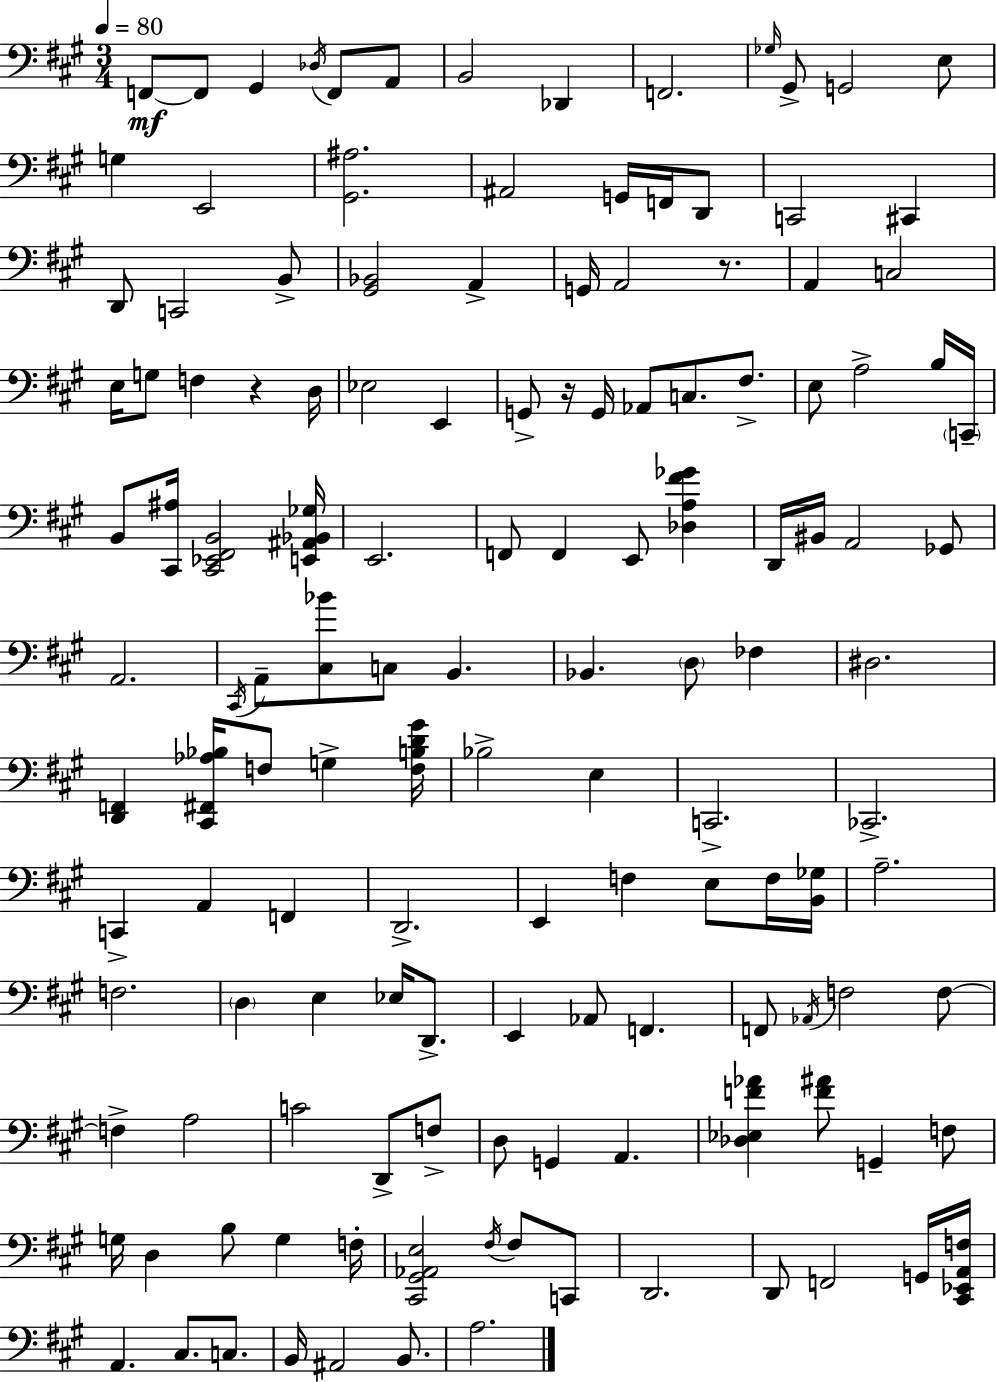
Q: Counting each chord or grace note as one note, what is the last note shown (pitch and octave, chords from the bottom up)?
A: A3